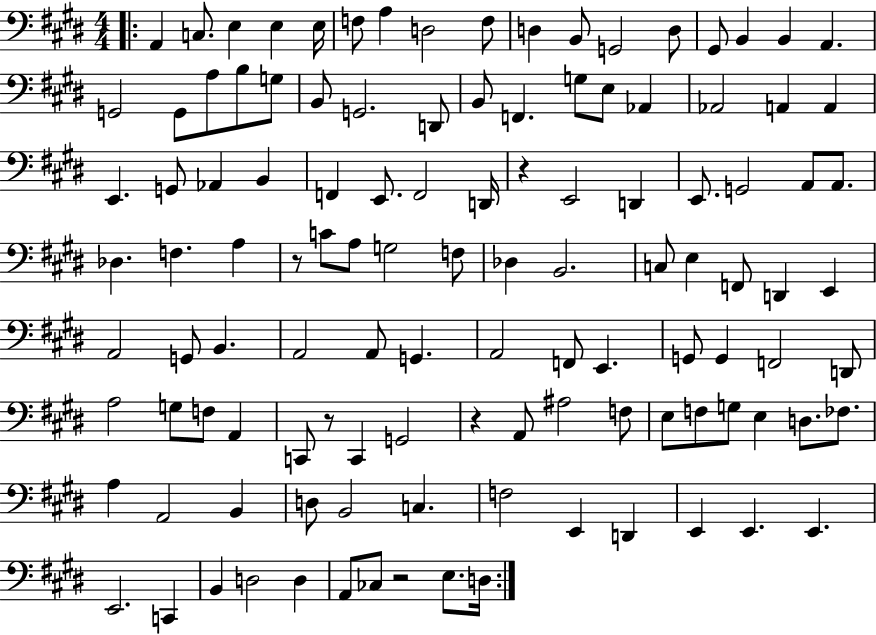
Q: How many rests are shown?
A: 5